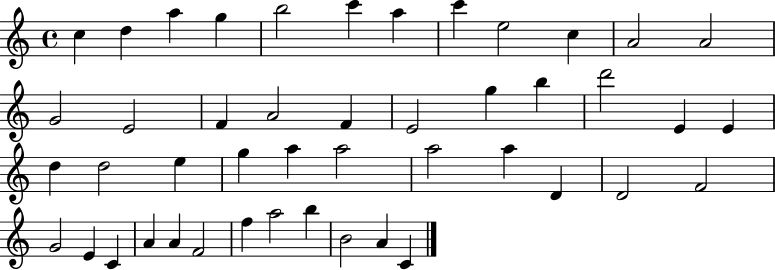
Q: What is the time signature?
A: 4/4